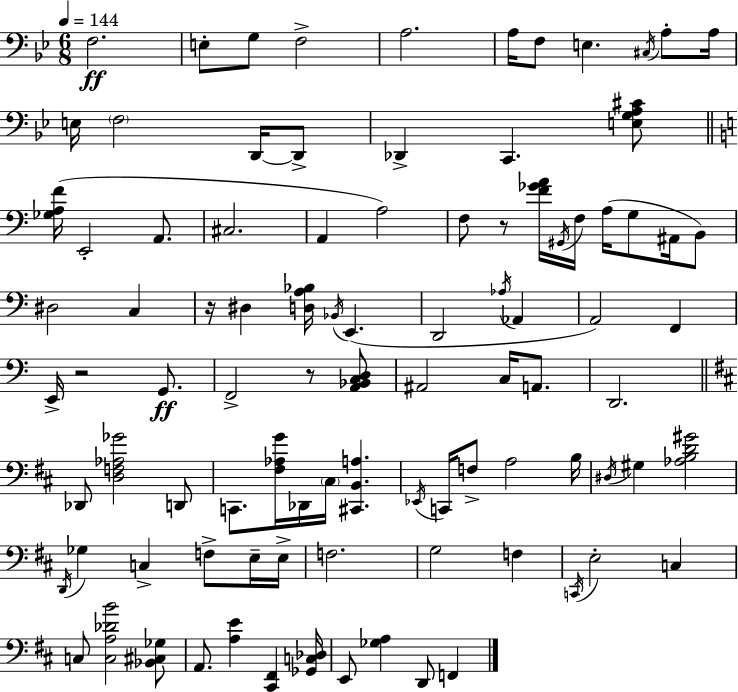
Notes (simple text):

F3/h. E3/e G3/e F3/h A3/h. A3/s F3/e E3/q. {C#3/s} A3/e A3/s E3/s F3/h D2/s D2/e Db2/q C2/q. [E3,G3,A3,C#4]/e [Gb3,A3,F4]/s E2/h A2/e. C#3/h. A2/q A3/h F3/e R/e [F4,Gb4,A4]/s {G#2/s} F3/s A3/s G3/e A#2/s B2/e D#3/h C3/q R/s D#3/q [D3,A3,Bb3]/s {Bb2/s} E2/q. D2/h {Ab3/s} Ab2/q A2/h F2/q E2/s R/h G2/e. F2/h R/e [A2,Bb2,C3,D3]/e A#2/h C3/s A2/e. D2/h. Db2/e [D3,F3,Ab3,Gb4]/h D2/e C2/e. [F#3,Ab3,G4]/s Db2/s C#3/s [C#2,B2,A3]/q. {Eb2/s} C2/s F3/e A3/h B3/s {D#3/s} G#3/q [Ab3,B3,D4,G#4]/h {D2/s} Gb3/q C3/q F3/e E3/s E3/s F3/h. G3/h F3/q {C2/s} E3/h C3/q C3/e [C3,A3,Db4,B4]/h [Bb2,C#3,Gb3]/e A2/e. [A3,E4]/q [C#2,F#2]/q [Gb2,C3,Db3]/s E2/e [Gb3,A3]/q D2/e F2/q